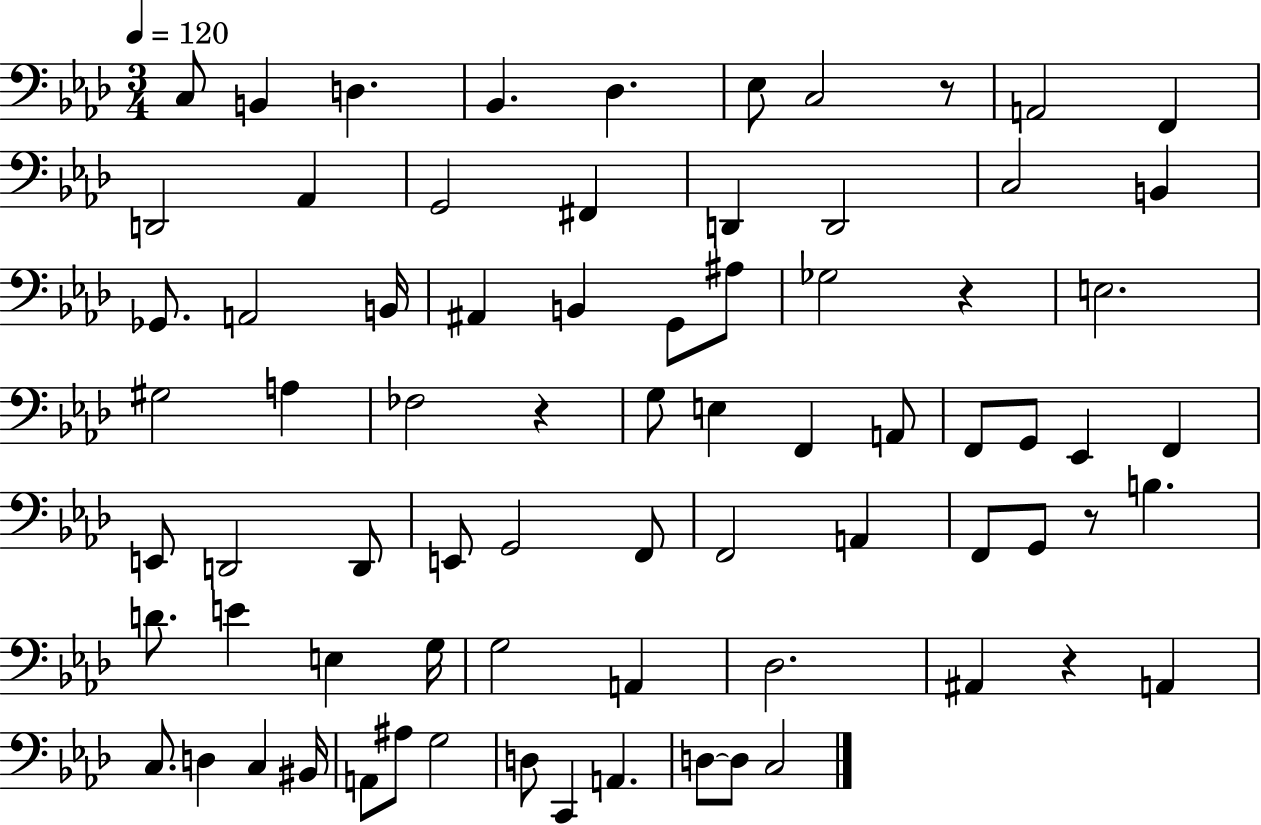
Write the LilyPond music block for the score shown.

{
  \clef bass
  \numericTimeSignature
  \time 3/4
  \key aes \major
  \tempo 4 = 120
  c8 b,4 d4. | bes,4. des4. | ees8 c2 r8 | a,2 f,4 | \break d,2 aes,4 | g,2 fis,4 | d,4 d,2 | c2 b,4 | \break ges,8. a,2 b,16 | ais,4 b,4 g,8 ais8 | ges2 r4 | e2. | \break gis2 a4 | fes2 r4 | g8 e4 f,4 a,8 | f,8 g,8 ees,4 f,4 | \break e,8 d,2 d,8 | e,8 g,2 f,8 | f,2 a,4 | f,8 g,8 r8 b4. | \break d'8. e'4 e4 g16 | g2 a,4 | des2. | ais,4 r4 a,4 | \break c8. d4 c4 bis,16 | a,8 ais8 g2 | d8 c,4 a,4. | d8~ d8 c2 | \break \bar "|."
}